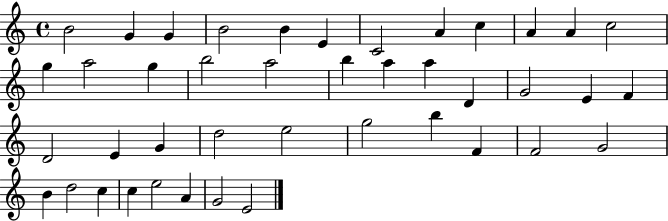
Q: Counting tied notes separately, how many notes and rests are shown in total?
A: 42